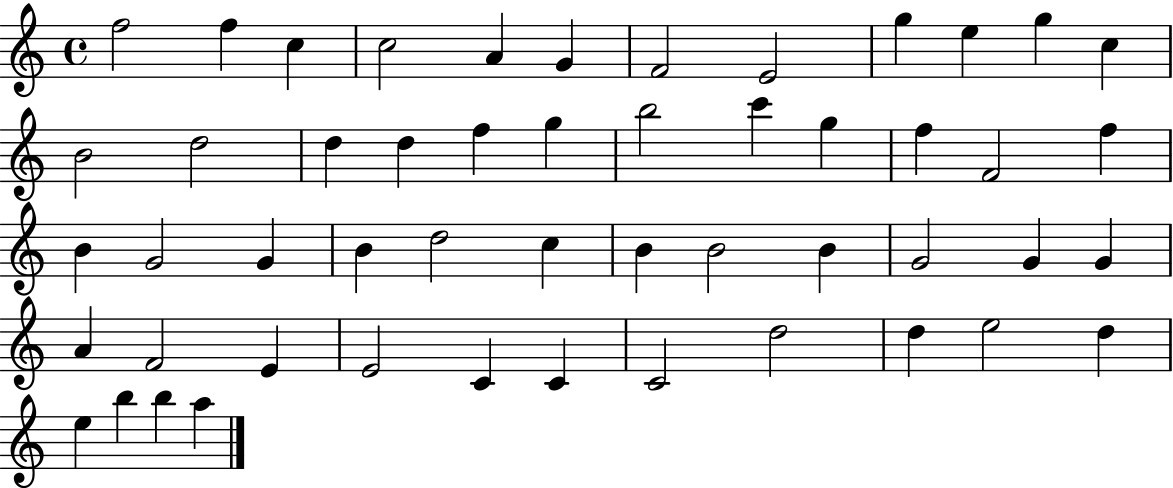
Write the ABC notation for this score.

X:1
T:
M:C
L:1/8
K:C
f4 f2 c2 | c4 A2 G2 | F4 E4 | g2 e2 g2 c2 |
B4 d4 | d2 d2 f2 g2 | b4 c'2 g2 | f2 F4 f2 |
B2 G4 G2 | B2 d4 c2 | B2 B4 B2 | G4 G2 G2 |
A2 F4 E2 | E4 C2 C2 | C4 d4 | d2 e4 d2 |
e2 b2 b2 a2 |]